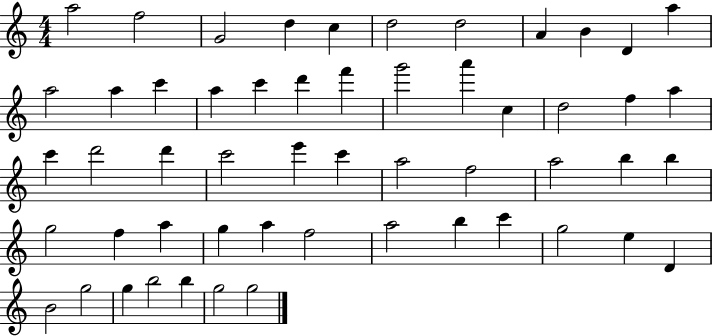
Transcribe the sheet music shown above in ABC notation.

X:1
T:
M:4/4
L:1/8
K:C
a4 f4 | G4 d2 c2 | d4 d4 | A2 B2 D2 a2 |
a4 a2 c'2 | a2 c'2 d'2 f'2 | g'4 a'2 c2 | d4 f2 a2 |
c'2 d'4 d'2 | c'4 e'2 c'2 | a4 f4 | a4 b2 b2 |
g4 f2 a2 | g2 a2 f4 | a4 b2 c'2 | g4 e2 D2 |
B4 g4 | g2 b4 b2 | g4 g4 |]